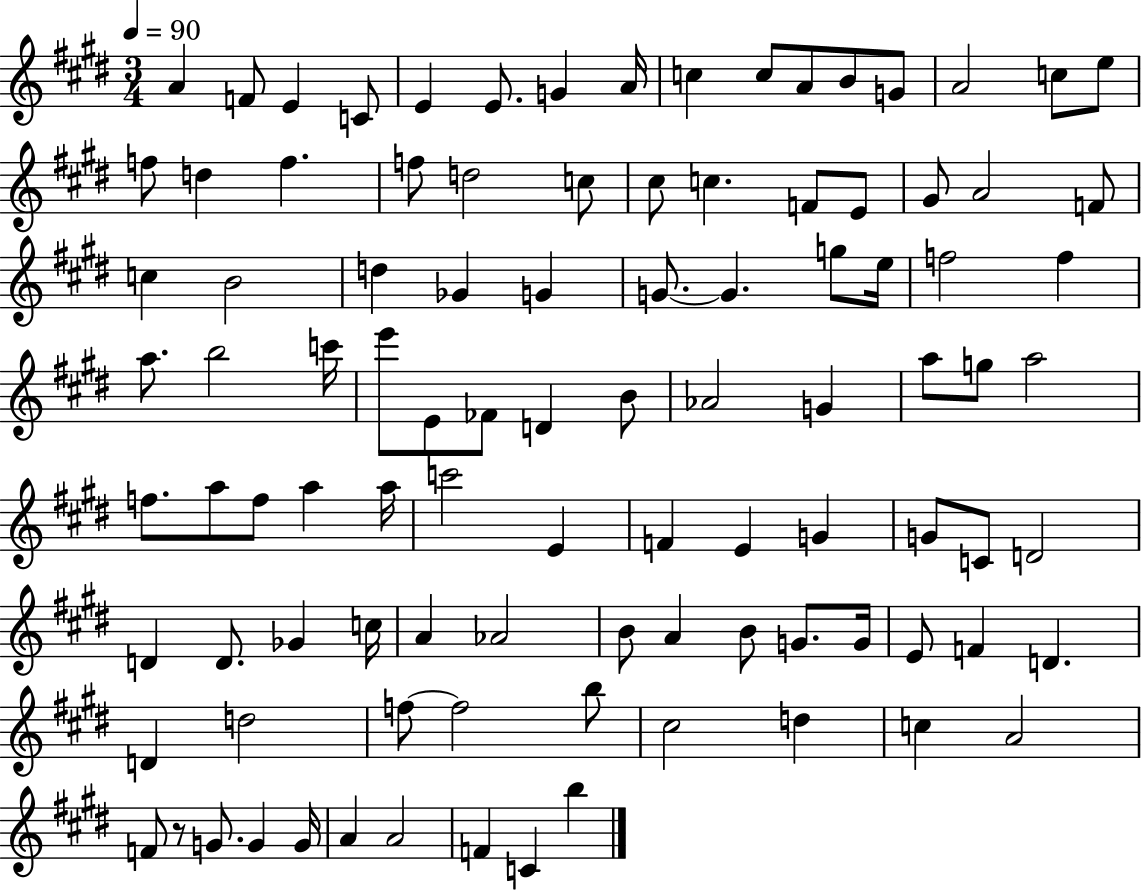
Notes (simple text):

A4/q F4/e E4/q C4/e E4/q E4/e. G4/q A4/s C5/q C5/e A4/e B4/e G4/e A4/h C5/e E5/e F5/e D5/q F5/q. F5/e D5/h C5/e C#5/e C5/q. F4/e E4/e G#4/e A4/h F4/e C5/q B4/h D5/q Gb4/q G4/q G4/e. G4/q. G5/e E5/s F5/h F5/q A5/e. B5/h C6/s E6/e E4/e Fb4/e D4/q B4/e Ab4/h G4/q A5/e G5/e A5/h F5/e. A5/e F5/e A5/q A5/s C6/h E4/q F4/q E4/q G4/q G4/e C4/e D4/h D4/q D4/e. Gb4/q C5/s A4/q Ab4/h B4/e A4/q B4/e G4/e. G4/s E4/e F4/q D4/q. D4/q D5/h F5/e F5/h B5/e C#5/h D5/q C5/q A4/h F4/e R/e G4/e. G4/q G4/s A4/q A4/h F4/q C4/q B5/q